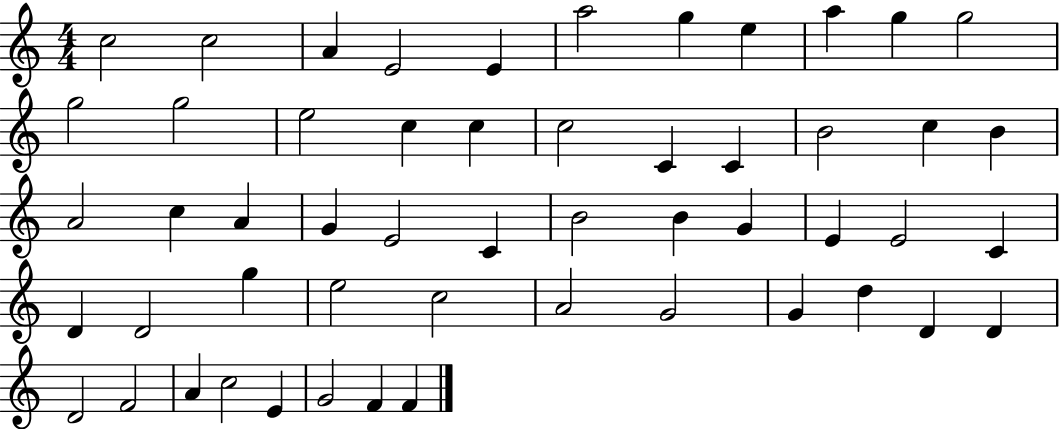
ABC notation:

X:1
T:
M:4/4
L:1/8
K:C
c4 c4 | A2 E4 E2 | a4 g2 e2 | a2 g2 g4 |
g4 g4 | e4 c2 c2 | c4 C2 C2 | B4 c2 B2 |
A4 c2 A2 | G2 E4 C2 | B4 B2 G2 | E2 E4 C2 |
D2 D4 g2 | e4 c4 | A4 G4 | G2 d2 D2 D2 |
D4 F4 | A2 c4 E2 | G4 F2 F2 |]